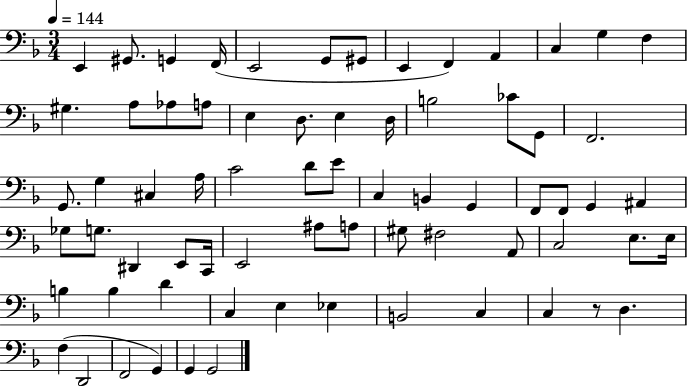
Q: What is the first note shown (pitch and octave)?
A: E2